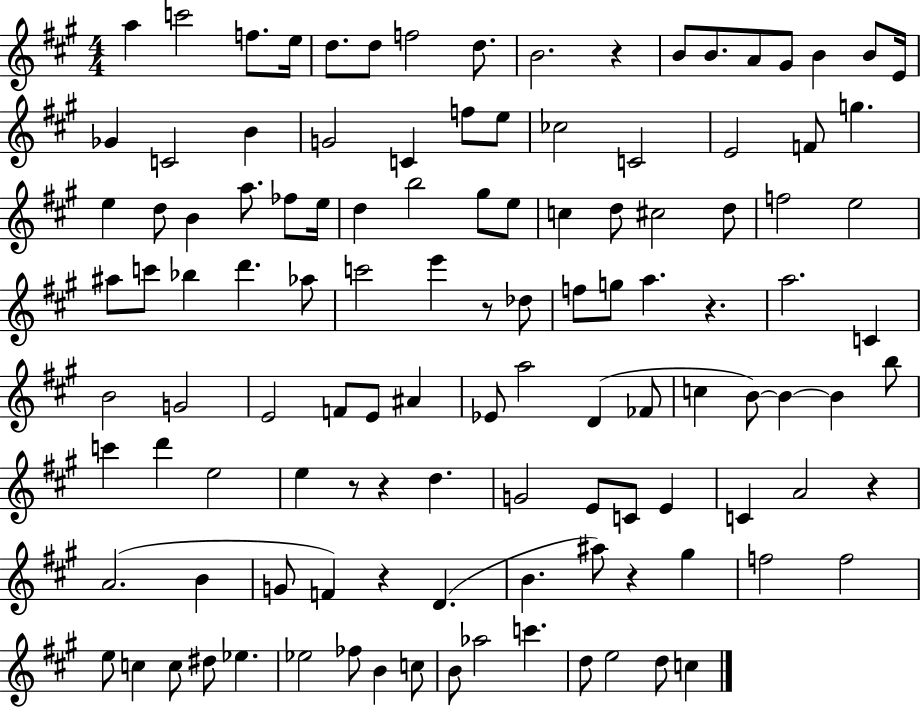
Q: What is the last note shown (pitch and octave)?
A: C5